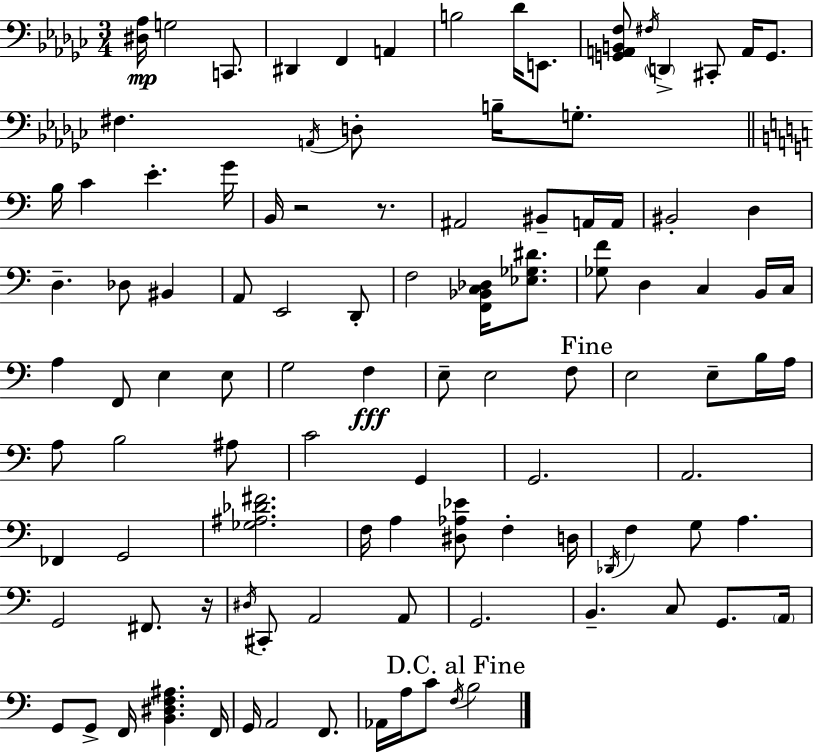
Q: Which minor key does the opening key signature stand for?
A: Eb minor